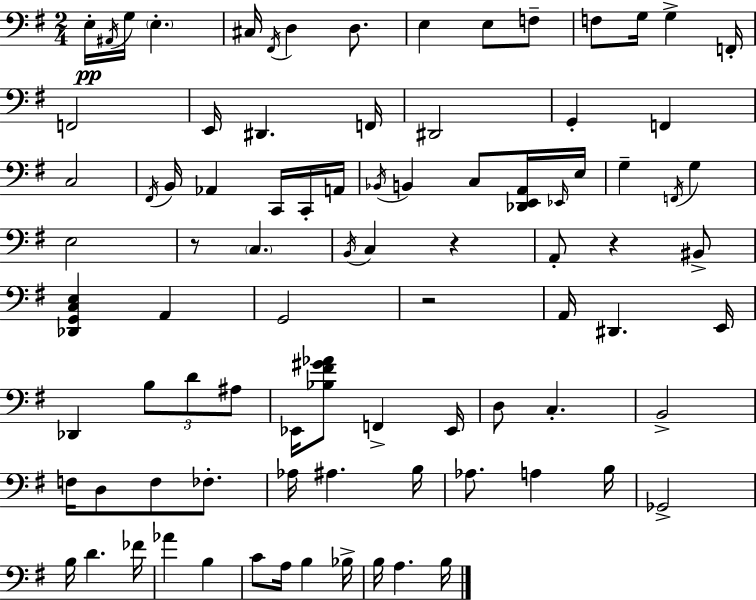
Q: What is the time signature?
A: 2/4